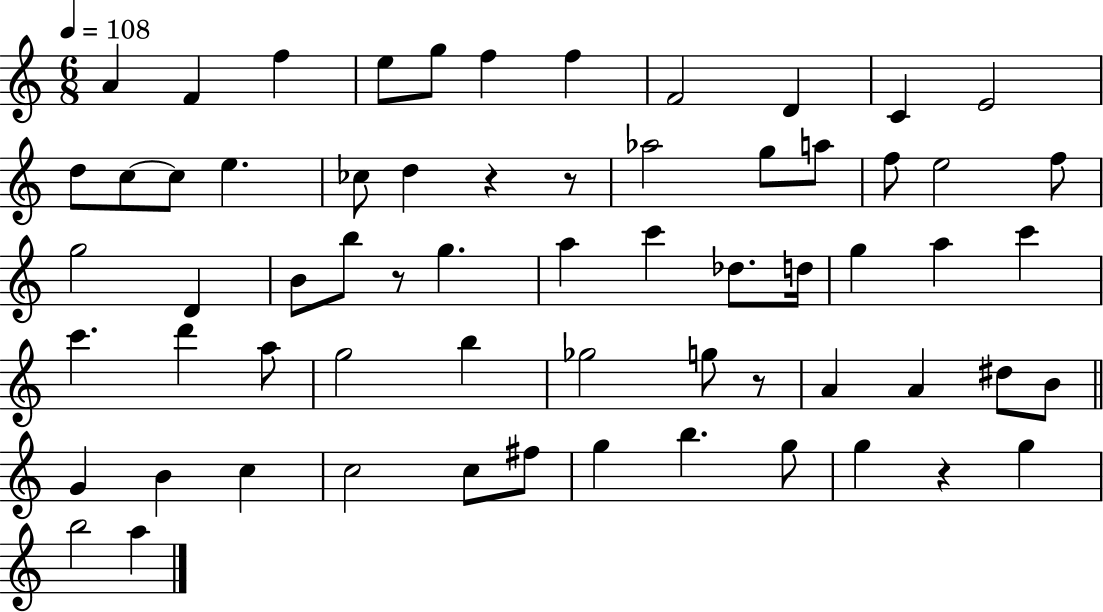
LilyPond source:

{
  \clef treble
  \numericTimeSignature
  \time 6/8
  \key c \major
  \tempo 4 = 108
  a'4 f'4 f''4 | e''8 g''8 f''4 f''4 | f'2 d'4 | c'4 e'2 | \break d''8 c''8~ c''8 e''4. | ces''8 d''4 r4 r8 | aes''2 g''8 a''8 | f''8 e''2 f''8 | \break g''2 d'4 | b'8 b''8 r8 g''4. | a''4 c'''4 des''8. d''16 | g''4 a''4 c'''4 | \break c'''4. d'''4 a''8 | g''2 b''4 | ges''2 g''8 r8 | a'4 a'4 dis''8 b'8 | \break \bar "||" \break \key c \major g'4 b'4 c''4 | c''2 c''8 fis''8 | g''4 b''4. g''8 | g''4 r4 g''4 | \break b''2 a''4 | \bar "|."
}